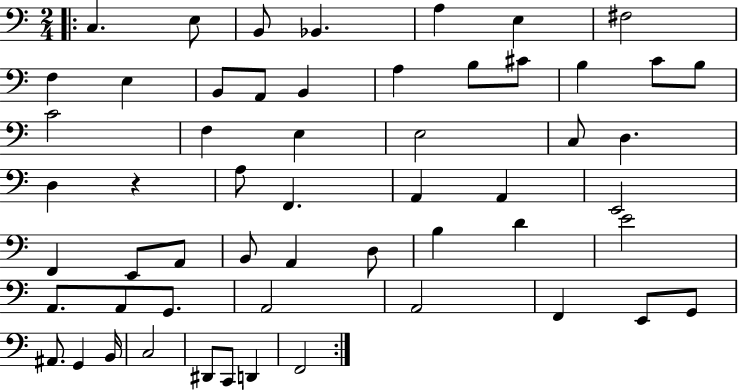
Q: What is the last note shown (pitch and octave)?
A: F2